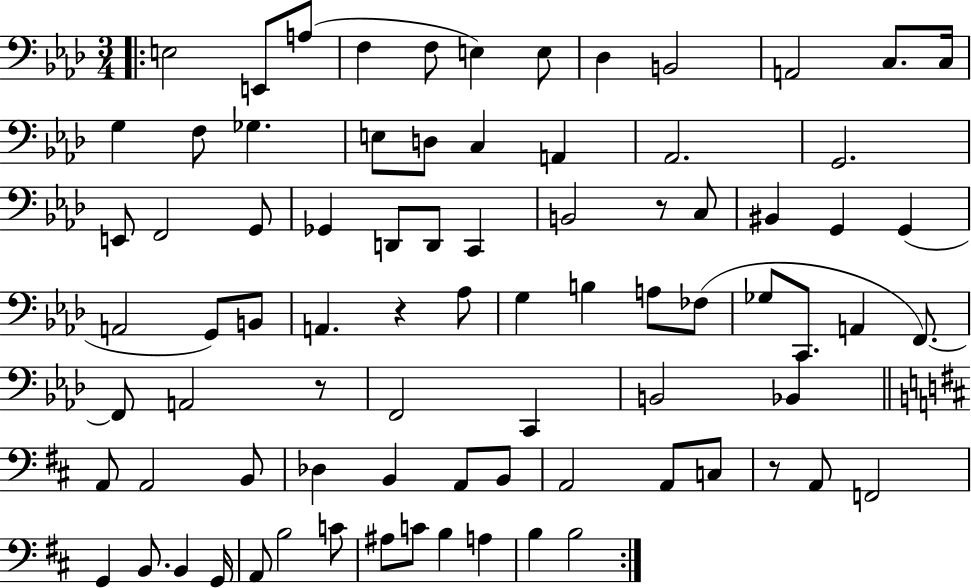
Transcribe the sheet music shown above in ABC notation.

X:1
T:
M:3/4
L:1/8
K:Ab clef=bass
|: =E,4 =E,, (=A, | F,2 F, =E,2) =E, | D,2 =B,,4 | =A,,4 C,3/2 C,/2 |
G,2 F, _G,3 | =E, =D, C,2 =A,,2 | A,,6 | G,,6 |
=E,, F,,4 G,, | _G,,2 =D,, =D,, C,,2 | =B,,4 z C, | ^B,,2 G,,2 (G,,2 |
=A,,4 G,,) =B,, | =A,,3 z2 _A, | G,2 =B,2 =A, (_F, | _G, C,,3/2 =A,,2 F,,3/2-) |
F,, =A,,4 z | F,,4 C,,2 | =B,,4 _B,,2 ||
K:Bm clef=bass
A,, A,,4 B,, | _D,2 B,,2 A,, B,, | A,,4 A,, =C, | z A,, =F,,4 |
G,,2 B,,3/2 B,,2 G,,/2 | A,, B,4 =C | ^A, =C B,2 =A,2 | B,2 B,4 :|